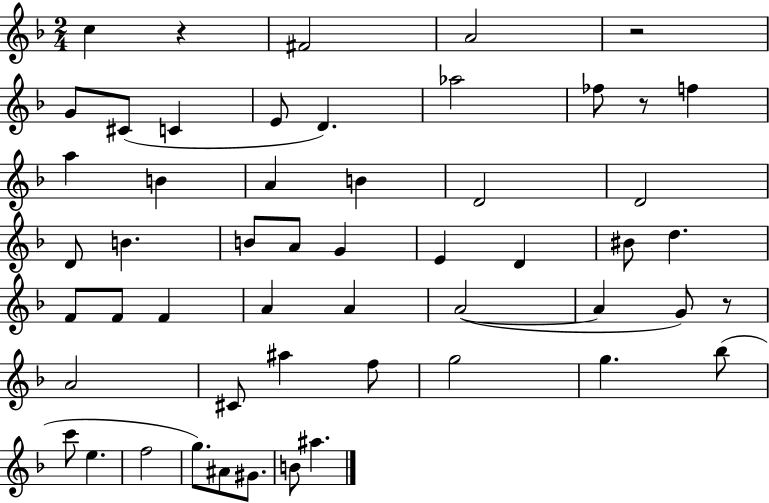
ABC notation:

X:1
T:
M:2/4
L:1/8
K:F
c2 z2 | ^F4 | A4 | z4 |
G (^C =C2 | E D3) | _a4 | _f z =f2 |
a2 =B2 | A2 =B2 | D4 | D4 |
D =B3 | =B A G2 | E2 D2 | ^B d3 |
F F F2 | A2 A2 | (A4- | A2 G) z |
A4 | ^C ^a2 f | g4 | g3 (b |
c' e3 | f4 | g3/2) ^A ^G3/2 | =B ^a3 |]